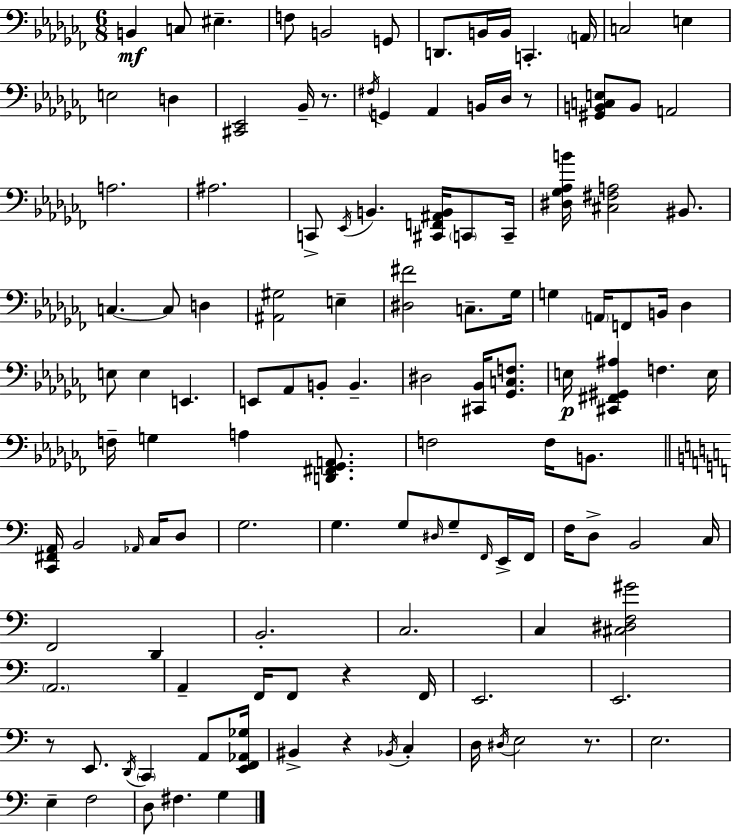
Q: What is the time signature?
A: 6/8